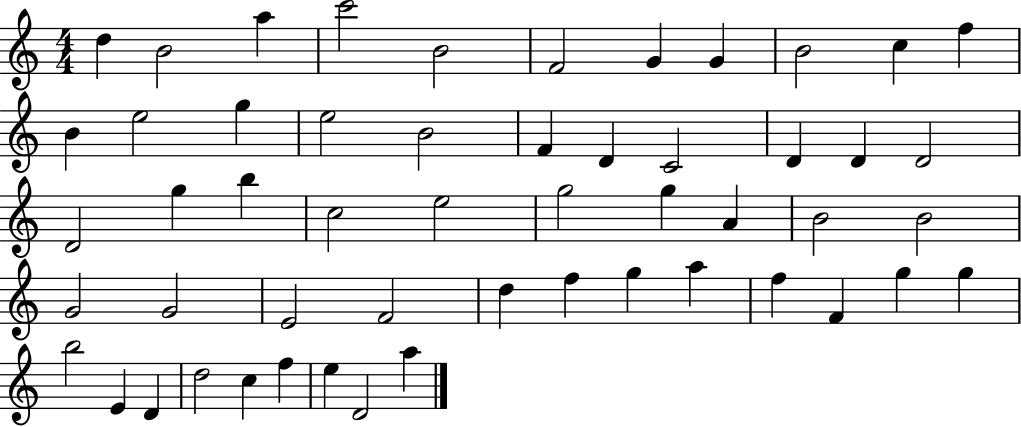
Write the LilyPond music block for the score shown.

{
  \clef treble
  \numericTimeSignature
  \time 4/4
  \key c \major
  d''4 b'2 a''4 | c'''2 b'2 | f'2 g'4 g'4 | b'2 c''4 f''4 | \break b'4 e''2 g''4 | e''2 b'2 | f'4 d'4 c'2 | d'4 d'4 d'2 | \break d'2 g''4 b''4 | c''2 e''2 | g''2 g''4 a'4 | b'2 b'2 | \break g'2 g'2 | e'2 f'2 | d''4 f''4 g''4 a''4 | f''4 f'4 g''4 g''4 | \break b''2 e'4 d'4 | d''2 c''4 f''4 | e''4 d'2 a''4 | \bar "|."
}